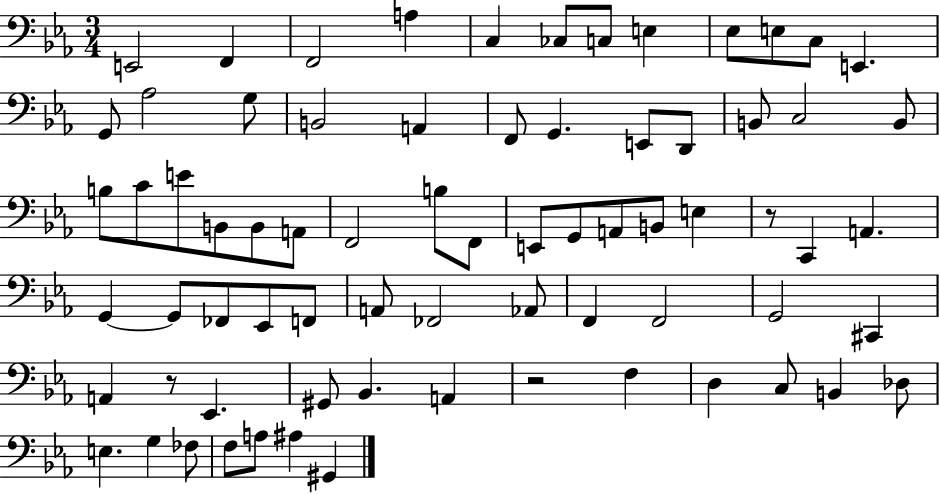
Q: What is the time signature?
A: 3/4